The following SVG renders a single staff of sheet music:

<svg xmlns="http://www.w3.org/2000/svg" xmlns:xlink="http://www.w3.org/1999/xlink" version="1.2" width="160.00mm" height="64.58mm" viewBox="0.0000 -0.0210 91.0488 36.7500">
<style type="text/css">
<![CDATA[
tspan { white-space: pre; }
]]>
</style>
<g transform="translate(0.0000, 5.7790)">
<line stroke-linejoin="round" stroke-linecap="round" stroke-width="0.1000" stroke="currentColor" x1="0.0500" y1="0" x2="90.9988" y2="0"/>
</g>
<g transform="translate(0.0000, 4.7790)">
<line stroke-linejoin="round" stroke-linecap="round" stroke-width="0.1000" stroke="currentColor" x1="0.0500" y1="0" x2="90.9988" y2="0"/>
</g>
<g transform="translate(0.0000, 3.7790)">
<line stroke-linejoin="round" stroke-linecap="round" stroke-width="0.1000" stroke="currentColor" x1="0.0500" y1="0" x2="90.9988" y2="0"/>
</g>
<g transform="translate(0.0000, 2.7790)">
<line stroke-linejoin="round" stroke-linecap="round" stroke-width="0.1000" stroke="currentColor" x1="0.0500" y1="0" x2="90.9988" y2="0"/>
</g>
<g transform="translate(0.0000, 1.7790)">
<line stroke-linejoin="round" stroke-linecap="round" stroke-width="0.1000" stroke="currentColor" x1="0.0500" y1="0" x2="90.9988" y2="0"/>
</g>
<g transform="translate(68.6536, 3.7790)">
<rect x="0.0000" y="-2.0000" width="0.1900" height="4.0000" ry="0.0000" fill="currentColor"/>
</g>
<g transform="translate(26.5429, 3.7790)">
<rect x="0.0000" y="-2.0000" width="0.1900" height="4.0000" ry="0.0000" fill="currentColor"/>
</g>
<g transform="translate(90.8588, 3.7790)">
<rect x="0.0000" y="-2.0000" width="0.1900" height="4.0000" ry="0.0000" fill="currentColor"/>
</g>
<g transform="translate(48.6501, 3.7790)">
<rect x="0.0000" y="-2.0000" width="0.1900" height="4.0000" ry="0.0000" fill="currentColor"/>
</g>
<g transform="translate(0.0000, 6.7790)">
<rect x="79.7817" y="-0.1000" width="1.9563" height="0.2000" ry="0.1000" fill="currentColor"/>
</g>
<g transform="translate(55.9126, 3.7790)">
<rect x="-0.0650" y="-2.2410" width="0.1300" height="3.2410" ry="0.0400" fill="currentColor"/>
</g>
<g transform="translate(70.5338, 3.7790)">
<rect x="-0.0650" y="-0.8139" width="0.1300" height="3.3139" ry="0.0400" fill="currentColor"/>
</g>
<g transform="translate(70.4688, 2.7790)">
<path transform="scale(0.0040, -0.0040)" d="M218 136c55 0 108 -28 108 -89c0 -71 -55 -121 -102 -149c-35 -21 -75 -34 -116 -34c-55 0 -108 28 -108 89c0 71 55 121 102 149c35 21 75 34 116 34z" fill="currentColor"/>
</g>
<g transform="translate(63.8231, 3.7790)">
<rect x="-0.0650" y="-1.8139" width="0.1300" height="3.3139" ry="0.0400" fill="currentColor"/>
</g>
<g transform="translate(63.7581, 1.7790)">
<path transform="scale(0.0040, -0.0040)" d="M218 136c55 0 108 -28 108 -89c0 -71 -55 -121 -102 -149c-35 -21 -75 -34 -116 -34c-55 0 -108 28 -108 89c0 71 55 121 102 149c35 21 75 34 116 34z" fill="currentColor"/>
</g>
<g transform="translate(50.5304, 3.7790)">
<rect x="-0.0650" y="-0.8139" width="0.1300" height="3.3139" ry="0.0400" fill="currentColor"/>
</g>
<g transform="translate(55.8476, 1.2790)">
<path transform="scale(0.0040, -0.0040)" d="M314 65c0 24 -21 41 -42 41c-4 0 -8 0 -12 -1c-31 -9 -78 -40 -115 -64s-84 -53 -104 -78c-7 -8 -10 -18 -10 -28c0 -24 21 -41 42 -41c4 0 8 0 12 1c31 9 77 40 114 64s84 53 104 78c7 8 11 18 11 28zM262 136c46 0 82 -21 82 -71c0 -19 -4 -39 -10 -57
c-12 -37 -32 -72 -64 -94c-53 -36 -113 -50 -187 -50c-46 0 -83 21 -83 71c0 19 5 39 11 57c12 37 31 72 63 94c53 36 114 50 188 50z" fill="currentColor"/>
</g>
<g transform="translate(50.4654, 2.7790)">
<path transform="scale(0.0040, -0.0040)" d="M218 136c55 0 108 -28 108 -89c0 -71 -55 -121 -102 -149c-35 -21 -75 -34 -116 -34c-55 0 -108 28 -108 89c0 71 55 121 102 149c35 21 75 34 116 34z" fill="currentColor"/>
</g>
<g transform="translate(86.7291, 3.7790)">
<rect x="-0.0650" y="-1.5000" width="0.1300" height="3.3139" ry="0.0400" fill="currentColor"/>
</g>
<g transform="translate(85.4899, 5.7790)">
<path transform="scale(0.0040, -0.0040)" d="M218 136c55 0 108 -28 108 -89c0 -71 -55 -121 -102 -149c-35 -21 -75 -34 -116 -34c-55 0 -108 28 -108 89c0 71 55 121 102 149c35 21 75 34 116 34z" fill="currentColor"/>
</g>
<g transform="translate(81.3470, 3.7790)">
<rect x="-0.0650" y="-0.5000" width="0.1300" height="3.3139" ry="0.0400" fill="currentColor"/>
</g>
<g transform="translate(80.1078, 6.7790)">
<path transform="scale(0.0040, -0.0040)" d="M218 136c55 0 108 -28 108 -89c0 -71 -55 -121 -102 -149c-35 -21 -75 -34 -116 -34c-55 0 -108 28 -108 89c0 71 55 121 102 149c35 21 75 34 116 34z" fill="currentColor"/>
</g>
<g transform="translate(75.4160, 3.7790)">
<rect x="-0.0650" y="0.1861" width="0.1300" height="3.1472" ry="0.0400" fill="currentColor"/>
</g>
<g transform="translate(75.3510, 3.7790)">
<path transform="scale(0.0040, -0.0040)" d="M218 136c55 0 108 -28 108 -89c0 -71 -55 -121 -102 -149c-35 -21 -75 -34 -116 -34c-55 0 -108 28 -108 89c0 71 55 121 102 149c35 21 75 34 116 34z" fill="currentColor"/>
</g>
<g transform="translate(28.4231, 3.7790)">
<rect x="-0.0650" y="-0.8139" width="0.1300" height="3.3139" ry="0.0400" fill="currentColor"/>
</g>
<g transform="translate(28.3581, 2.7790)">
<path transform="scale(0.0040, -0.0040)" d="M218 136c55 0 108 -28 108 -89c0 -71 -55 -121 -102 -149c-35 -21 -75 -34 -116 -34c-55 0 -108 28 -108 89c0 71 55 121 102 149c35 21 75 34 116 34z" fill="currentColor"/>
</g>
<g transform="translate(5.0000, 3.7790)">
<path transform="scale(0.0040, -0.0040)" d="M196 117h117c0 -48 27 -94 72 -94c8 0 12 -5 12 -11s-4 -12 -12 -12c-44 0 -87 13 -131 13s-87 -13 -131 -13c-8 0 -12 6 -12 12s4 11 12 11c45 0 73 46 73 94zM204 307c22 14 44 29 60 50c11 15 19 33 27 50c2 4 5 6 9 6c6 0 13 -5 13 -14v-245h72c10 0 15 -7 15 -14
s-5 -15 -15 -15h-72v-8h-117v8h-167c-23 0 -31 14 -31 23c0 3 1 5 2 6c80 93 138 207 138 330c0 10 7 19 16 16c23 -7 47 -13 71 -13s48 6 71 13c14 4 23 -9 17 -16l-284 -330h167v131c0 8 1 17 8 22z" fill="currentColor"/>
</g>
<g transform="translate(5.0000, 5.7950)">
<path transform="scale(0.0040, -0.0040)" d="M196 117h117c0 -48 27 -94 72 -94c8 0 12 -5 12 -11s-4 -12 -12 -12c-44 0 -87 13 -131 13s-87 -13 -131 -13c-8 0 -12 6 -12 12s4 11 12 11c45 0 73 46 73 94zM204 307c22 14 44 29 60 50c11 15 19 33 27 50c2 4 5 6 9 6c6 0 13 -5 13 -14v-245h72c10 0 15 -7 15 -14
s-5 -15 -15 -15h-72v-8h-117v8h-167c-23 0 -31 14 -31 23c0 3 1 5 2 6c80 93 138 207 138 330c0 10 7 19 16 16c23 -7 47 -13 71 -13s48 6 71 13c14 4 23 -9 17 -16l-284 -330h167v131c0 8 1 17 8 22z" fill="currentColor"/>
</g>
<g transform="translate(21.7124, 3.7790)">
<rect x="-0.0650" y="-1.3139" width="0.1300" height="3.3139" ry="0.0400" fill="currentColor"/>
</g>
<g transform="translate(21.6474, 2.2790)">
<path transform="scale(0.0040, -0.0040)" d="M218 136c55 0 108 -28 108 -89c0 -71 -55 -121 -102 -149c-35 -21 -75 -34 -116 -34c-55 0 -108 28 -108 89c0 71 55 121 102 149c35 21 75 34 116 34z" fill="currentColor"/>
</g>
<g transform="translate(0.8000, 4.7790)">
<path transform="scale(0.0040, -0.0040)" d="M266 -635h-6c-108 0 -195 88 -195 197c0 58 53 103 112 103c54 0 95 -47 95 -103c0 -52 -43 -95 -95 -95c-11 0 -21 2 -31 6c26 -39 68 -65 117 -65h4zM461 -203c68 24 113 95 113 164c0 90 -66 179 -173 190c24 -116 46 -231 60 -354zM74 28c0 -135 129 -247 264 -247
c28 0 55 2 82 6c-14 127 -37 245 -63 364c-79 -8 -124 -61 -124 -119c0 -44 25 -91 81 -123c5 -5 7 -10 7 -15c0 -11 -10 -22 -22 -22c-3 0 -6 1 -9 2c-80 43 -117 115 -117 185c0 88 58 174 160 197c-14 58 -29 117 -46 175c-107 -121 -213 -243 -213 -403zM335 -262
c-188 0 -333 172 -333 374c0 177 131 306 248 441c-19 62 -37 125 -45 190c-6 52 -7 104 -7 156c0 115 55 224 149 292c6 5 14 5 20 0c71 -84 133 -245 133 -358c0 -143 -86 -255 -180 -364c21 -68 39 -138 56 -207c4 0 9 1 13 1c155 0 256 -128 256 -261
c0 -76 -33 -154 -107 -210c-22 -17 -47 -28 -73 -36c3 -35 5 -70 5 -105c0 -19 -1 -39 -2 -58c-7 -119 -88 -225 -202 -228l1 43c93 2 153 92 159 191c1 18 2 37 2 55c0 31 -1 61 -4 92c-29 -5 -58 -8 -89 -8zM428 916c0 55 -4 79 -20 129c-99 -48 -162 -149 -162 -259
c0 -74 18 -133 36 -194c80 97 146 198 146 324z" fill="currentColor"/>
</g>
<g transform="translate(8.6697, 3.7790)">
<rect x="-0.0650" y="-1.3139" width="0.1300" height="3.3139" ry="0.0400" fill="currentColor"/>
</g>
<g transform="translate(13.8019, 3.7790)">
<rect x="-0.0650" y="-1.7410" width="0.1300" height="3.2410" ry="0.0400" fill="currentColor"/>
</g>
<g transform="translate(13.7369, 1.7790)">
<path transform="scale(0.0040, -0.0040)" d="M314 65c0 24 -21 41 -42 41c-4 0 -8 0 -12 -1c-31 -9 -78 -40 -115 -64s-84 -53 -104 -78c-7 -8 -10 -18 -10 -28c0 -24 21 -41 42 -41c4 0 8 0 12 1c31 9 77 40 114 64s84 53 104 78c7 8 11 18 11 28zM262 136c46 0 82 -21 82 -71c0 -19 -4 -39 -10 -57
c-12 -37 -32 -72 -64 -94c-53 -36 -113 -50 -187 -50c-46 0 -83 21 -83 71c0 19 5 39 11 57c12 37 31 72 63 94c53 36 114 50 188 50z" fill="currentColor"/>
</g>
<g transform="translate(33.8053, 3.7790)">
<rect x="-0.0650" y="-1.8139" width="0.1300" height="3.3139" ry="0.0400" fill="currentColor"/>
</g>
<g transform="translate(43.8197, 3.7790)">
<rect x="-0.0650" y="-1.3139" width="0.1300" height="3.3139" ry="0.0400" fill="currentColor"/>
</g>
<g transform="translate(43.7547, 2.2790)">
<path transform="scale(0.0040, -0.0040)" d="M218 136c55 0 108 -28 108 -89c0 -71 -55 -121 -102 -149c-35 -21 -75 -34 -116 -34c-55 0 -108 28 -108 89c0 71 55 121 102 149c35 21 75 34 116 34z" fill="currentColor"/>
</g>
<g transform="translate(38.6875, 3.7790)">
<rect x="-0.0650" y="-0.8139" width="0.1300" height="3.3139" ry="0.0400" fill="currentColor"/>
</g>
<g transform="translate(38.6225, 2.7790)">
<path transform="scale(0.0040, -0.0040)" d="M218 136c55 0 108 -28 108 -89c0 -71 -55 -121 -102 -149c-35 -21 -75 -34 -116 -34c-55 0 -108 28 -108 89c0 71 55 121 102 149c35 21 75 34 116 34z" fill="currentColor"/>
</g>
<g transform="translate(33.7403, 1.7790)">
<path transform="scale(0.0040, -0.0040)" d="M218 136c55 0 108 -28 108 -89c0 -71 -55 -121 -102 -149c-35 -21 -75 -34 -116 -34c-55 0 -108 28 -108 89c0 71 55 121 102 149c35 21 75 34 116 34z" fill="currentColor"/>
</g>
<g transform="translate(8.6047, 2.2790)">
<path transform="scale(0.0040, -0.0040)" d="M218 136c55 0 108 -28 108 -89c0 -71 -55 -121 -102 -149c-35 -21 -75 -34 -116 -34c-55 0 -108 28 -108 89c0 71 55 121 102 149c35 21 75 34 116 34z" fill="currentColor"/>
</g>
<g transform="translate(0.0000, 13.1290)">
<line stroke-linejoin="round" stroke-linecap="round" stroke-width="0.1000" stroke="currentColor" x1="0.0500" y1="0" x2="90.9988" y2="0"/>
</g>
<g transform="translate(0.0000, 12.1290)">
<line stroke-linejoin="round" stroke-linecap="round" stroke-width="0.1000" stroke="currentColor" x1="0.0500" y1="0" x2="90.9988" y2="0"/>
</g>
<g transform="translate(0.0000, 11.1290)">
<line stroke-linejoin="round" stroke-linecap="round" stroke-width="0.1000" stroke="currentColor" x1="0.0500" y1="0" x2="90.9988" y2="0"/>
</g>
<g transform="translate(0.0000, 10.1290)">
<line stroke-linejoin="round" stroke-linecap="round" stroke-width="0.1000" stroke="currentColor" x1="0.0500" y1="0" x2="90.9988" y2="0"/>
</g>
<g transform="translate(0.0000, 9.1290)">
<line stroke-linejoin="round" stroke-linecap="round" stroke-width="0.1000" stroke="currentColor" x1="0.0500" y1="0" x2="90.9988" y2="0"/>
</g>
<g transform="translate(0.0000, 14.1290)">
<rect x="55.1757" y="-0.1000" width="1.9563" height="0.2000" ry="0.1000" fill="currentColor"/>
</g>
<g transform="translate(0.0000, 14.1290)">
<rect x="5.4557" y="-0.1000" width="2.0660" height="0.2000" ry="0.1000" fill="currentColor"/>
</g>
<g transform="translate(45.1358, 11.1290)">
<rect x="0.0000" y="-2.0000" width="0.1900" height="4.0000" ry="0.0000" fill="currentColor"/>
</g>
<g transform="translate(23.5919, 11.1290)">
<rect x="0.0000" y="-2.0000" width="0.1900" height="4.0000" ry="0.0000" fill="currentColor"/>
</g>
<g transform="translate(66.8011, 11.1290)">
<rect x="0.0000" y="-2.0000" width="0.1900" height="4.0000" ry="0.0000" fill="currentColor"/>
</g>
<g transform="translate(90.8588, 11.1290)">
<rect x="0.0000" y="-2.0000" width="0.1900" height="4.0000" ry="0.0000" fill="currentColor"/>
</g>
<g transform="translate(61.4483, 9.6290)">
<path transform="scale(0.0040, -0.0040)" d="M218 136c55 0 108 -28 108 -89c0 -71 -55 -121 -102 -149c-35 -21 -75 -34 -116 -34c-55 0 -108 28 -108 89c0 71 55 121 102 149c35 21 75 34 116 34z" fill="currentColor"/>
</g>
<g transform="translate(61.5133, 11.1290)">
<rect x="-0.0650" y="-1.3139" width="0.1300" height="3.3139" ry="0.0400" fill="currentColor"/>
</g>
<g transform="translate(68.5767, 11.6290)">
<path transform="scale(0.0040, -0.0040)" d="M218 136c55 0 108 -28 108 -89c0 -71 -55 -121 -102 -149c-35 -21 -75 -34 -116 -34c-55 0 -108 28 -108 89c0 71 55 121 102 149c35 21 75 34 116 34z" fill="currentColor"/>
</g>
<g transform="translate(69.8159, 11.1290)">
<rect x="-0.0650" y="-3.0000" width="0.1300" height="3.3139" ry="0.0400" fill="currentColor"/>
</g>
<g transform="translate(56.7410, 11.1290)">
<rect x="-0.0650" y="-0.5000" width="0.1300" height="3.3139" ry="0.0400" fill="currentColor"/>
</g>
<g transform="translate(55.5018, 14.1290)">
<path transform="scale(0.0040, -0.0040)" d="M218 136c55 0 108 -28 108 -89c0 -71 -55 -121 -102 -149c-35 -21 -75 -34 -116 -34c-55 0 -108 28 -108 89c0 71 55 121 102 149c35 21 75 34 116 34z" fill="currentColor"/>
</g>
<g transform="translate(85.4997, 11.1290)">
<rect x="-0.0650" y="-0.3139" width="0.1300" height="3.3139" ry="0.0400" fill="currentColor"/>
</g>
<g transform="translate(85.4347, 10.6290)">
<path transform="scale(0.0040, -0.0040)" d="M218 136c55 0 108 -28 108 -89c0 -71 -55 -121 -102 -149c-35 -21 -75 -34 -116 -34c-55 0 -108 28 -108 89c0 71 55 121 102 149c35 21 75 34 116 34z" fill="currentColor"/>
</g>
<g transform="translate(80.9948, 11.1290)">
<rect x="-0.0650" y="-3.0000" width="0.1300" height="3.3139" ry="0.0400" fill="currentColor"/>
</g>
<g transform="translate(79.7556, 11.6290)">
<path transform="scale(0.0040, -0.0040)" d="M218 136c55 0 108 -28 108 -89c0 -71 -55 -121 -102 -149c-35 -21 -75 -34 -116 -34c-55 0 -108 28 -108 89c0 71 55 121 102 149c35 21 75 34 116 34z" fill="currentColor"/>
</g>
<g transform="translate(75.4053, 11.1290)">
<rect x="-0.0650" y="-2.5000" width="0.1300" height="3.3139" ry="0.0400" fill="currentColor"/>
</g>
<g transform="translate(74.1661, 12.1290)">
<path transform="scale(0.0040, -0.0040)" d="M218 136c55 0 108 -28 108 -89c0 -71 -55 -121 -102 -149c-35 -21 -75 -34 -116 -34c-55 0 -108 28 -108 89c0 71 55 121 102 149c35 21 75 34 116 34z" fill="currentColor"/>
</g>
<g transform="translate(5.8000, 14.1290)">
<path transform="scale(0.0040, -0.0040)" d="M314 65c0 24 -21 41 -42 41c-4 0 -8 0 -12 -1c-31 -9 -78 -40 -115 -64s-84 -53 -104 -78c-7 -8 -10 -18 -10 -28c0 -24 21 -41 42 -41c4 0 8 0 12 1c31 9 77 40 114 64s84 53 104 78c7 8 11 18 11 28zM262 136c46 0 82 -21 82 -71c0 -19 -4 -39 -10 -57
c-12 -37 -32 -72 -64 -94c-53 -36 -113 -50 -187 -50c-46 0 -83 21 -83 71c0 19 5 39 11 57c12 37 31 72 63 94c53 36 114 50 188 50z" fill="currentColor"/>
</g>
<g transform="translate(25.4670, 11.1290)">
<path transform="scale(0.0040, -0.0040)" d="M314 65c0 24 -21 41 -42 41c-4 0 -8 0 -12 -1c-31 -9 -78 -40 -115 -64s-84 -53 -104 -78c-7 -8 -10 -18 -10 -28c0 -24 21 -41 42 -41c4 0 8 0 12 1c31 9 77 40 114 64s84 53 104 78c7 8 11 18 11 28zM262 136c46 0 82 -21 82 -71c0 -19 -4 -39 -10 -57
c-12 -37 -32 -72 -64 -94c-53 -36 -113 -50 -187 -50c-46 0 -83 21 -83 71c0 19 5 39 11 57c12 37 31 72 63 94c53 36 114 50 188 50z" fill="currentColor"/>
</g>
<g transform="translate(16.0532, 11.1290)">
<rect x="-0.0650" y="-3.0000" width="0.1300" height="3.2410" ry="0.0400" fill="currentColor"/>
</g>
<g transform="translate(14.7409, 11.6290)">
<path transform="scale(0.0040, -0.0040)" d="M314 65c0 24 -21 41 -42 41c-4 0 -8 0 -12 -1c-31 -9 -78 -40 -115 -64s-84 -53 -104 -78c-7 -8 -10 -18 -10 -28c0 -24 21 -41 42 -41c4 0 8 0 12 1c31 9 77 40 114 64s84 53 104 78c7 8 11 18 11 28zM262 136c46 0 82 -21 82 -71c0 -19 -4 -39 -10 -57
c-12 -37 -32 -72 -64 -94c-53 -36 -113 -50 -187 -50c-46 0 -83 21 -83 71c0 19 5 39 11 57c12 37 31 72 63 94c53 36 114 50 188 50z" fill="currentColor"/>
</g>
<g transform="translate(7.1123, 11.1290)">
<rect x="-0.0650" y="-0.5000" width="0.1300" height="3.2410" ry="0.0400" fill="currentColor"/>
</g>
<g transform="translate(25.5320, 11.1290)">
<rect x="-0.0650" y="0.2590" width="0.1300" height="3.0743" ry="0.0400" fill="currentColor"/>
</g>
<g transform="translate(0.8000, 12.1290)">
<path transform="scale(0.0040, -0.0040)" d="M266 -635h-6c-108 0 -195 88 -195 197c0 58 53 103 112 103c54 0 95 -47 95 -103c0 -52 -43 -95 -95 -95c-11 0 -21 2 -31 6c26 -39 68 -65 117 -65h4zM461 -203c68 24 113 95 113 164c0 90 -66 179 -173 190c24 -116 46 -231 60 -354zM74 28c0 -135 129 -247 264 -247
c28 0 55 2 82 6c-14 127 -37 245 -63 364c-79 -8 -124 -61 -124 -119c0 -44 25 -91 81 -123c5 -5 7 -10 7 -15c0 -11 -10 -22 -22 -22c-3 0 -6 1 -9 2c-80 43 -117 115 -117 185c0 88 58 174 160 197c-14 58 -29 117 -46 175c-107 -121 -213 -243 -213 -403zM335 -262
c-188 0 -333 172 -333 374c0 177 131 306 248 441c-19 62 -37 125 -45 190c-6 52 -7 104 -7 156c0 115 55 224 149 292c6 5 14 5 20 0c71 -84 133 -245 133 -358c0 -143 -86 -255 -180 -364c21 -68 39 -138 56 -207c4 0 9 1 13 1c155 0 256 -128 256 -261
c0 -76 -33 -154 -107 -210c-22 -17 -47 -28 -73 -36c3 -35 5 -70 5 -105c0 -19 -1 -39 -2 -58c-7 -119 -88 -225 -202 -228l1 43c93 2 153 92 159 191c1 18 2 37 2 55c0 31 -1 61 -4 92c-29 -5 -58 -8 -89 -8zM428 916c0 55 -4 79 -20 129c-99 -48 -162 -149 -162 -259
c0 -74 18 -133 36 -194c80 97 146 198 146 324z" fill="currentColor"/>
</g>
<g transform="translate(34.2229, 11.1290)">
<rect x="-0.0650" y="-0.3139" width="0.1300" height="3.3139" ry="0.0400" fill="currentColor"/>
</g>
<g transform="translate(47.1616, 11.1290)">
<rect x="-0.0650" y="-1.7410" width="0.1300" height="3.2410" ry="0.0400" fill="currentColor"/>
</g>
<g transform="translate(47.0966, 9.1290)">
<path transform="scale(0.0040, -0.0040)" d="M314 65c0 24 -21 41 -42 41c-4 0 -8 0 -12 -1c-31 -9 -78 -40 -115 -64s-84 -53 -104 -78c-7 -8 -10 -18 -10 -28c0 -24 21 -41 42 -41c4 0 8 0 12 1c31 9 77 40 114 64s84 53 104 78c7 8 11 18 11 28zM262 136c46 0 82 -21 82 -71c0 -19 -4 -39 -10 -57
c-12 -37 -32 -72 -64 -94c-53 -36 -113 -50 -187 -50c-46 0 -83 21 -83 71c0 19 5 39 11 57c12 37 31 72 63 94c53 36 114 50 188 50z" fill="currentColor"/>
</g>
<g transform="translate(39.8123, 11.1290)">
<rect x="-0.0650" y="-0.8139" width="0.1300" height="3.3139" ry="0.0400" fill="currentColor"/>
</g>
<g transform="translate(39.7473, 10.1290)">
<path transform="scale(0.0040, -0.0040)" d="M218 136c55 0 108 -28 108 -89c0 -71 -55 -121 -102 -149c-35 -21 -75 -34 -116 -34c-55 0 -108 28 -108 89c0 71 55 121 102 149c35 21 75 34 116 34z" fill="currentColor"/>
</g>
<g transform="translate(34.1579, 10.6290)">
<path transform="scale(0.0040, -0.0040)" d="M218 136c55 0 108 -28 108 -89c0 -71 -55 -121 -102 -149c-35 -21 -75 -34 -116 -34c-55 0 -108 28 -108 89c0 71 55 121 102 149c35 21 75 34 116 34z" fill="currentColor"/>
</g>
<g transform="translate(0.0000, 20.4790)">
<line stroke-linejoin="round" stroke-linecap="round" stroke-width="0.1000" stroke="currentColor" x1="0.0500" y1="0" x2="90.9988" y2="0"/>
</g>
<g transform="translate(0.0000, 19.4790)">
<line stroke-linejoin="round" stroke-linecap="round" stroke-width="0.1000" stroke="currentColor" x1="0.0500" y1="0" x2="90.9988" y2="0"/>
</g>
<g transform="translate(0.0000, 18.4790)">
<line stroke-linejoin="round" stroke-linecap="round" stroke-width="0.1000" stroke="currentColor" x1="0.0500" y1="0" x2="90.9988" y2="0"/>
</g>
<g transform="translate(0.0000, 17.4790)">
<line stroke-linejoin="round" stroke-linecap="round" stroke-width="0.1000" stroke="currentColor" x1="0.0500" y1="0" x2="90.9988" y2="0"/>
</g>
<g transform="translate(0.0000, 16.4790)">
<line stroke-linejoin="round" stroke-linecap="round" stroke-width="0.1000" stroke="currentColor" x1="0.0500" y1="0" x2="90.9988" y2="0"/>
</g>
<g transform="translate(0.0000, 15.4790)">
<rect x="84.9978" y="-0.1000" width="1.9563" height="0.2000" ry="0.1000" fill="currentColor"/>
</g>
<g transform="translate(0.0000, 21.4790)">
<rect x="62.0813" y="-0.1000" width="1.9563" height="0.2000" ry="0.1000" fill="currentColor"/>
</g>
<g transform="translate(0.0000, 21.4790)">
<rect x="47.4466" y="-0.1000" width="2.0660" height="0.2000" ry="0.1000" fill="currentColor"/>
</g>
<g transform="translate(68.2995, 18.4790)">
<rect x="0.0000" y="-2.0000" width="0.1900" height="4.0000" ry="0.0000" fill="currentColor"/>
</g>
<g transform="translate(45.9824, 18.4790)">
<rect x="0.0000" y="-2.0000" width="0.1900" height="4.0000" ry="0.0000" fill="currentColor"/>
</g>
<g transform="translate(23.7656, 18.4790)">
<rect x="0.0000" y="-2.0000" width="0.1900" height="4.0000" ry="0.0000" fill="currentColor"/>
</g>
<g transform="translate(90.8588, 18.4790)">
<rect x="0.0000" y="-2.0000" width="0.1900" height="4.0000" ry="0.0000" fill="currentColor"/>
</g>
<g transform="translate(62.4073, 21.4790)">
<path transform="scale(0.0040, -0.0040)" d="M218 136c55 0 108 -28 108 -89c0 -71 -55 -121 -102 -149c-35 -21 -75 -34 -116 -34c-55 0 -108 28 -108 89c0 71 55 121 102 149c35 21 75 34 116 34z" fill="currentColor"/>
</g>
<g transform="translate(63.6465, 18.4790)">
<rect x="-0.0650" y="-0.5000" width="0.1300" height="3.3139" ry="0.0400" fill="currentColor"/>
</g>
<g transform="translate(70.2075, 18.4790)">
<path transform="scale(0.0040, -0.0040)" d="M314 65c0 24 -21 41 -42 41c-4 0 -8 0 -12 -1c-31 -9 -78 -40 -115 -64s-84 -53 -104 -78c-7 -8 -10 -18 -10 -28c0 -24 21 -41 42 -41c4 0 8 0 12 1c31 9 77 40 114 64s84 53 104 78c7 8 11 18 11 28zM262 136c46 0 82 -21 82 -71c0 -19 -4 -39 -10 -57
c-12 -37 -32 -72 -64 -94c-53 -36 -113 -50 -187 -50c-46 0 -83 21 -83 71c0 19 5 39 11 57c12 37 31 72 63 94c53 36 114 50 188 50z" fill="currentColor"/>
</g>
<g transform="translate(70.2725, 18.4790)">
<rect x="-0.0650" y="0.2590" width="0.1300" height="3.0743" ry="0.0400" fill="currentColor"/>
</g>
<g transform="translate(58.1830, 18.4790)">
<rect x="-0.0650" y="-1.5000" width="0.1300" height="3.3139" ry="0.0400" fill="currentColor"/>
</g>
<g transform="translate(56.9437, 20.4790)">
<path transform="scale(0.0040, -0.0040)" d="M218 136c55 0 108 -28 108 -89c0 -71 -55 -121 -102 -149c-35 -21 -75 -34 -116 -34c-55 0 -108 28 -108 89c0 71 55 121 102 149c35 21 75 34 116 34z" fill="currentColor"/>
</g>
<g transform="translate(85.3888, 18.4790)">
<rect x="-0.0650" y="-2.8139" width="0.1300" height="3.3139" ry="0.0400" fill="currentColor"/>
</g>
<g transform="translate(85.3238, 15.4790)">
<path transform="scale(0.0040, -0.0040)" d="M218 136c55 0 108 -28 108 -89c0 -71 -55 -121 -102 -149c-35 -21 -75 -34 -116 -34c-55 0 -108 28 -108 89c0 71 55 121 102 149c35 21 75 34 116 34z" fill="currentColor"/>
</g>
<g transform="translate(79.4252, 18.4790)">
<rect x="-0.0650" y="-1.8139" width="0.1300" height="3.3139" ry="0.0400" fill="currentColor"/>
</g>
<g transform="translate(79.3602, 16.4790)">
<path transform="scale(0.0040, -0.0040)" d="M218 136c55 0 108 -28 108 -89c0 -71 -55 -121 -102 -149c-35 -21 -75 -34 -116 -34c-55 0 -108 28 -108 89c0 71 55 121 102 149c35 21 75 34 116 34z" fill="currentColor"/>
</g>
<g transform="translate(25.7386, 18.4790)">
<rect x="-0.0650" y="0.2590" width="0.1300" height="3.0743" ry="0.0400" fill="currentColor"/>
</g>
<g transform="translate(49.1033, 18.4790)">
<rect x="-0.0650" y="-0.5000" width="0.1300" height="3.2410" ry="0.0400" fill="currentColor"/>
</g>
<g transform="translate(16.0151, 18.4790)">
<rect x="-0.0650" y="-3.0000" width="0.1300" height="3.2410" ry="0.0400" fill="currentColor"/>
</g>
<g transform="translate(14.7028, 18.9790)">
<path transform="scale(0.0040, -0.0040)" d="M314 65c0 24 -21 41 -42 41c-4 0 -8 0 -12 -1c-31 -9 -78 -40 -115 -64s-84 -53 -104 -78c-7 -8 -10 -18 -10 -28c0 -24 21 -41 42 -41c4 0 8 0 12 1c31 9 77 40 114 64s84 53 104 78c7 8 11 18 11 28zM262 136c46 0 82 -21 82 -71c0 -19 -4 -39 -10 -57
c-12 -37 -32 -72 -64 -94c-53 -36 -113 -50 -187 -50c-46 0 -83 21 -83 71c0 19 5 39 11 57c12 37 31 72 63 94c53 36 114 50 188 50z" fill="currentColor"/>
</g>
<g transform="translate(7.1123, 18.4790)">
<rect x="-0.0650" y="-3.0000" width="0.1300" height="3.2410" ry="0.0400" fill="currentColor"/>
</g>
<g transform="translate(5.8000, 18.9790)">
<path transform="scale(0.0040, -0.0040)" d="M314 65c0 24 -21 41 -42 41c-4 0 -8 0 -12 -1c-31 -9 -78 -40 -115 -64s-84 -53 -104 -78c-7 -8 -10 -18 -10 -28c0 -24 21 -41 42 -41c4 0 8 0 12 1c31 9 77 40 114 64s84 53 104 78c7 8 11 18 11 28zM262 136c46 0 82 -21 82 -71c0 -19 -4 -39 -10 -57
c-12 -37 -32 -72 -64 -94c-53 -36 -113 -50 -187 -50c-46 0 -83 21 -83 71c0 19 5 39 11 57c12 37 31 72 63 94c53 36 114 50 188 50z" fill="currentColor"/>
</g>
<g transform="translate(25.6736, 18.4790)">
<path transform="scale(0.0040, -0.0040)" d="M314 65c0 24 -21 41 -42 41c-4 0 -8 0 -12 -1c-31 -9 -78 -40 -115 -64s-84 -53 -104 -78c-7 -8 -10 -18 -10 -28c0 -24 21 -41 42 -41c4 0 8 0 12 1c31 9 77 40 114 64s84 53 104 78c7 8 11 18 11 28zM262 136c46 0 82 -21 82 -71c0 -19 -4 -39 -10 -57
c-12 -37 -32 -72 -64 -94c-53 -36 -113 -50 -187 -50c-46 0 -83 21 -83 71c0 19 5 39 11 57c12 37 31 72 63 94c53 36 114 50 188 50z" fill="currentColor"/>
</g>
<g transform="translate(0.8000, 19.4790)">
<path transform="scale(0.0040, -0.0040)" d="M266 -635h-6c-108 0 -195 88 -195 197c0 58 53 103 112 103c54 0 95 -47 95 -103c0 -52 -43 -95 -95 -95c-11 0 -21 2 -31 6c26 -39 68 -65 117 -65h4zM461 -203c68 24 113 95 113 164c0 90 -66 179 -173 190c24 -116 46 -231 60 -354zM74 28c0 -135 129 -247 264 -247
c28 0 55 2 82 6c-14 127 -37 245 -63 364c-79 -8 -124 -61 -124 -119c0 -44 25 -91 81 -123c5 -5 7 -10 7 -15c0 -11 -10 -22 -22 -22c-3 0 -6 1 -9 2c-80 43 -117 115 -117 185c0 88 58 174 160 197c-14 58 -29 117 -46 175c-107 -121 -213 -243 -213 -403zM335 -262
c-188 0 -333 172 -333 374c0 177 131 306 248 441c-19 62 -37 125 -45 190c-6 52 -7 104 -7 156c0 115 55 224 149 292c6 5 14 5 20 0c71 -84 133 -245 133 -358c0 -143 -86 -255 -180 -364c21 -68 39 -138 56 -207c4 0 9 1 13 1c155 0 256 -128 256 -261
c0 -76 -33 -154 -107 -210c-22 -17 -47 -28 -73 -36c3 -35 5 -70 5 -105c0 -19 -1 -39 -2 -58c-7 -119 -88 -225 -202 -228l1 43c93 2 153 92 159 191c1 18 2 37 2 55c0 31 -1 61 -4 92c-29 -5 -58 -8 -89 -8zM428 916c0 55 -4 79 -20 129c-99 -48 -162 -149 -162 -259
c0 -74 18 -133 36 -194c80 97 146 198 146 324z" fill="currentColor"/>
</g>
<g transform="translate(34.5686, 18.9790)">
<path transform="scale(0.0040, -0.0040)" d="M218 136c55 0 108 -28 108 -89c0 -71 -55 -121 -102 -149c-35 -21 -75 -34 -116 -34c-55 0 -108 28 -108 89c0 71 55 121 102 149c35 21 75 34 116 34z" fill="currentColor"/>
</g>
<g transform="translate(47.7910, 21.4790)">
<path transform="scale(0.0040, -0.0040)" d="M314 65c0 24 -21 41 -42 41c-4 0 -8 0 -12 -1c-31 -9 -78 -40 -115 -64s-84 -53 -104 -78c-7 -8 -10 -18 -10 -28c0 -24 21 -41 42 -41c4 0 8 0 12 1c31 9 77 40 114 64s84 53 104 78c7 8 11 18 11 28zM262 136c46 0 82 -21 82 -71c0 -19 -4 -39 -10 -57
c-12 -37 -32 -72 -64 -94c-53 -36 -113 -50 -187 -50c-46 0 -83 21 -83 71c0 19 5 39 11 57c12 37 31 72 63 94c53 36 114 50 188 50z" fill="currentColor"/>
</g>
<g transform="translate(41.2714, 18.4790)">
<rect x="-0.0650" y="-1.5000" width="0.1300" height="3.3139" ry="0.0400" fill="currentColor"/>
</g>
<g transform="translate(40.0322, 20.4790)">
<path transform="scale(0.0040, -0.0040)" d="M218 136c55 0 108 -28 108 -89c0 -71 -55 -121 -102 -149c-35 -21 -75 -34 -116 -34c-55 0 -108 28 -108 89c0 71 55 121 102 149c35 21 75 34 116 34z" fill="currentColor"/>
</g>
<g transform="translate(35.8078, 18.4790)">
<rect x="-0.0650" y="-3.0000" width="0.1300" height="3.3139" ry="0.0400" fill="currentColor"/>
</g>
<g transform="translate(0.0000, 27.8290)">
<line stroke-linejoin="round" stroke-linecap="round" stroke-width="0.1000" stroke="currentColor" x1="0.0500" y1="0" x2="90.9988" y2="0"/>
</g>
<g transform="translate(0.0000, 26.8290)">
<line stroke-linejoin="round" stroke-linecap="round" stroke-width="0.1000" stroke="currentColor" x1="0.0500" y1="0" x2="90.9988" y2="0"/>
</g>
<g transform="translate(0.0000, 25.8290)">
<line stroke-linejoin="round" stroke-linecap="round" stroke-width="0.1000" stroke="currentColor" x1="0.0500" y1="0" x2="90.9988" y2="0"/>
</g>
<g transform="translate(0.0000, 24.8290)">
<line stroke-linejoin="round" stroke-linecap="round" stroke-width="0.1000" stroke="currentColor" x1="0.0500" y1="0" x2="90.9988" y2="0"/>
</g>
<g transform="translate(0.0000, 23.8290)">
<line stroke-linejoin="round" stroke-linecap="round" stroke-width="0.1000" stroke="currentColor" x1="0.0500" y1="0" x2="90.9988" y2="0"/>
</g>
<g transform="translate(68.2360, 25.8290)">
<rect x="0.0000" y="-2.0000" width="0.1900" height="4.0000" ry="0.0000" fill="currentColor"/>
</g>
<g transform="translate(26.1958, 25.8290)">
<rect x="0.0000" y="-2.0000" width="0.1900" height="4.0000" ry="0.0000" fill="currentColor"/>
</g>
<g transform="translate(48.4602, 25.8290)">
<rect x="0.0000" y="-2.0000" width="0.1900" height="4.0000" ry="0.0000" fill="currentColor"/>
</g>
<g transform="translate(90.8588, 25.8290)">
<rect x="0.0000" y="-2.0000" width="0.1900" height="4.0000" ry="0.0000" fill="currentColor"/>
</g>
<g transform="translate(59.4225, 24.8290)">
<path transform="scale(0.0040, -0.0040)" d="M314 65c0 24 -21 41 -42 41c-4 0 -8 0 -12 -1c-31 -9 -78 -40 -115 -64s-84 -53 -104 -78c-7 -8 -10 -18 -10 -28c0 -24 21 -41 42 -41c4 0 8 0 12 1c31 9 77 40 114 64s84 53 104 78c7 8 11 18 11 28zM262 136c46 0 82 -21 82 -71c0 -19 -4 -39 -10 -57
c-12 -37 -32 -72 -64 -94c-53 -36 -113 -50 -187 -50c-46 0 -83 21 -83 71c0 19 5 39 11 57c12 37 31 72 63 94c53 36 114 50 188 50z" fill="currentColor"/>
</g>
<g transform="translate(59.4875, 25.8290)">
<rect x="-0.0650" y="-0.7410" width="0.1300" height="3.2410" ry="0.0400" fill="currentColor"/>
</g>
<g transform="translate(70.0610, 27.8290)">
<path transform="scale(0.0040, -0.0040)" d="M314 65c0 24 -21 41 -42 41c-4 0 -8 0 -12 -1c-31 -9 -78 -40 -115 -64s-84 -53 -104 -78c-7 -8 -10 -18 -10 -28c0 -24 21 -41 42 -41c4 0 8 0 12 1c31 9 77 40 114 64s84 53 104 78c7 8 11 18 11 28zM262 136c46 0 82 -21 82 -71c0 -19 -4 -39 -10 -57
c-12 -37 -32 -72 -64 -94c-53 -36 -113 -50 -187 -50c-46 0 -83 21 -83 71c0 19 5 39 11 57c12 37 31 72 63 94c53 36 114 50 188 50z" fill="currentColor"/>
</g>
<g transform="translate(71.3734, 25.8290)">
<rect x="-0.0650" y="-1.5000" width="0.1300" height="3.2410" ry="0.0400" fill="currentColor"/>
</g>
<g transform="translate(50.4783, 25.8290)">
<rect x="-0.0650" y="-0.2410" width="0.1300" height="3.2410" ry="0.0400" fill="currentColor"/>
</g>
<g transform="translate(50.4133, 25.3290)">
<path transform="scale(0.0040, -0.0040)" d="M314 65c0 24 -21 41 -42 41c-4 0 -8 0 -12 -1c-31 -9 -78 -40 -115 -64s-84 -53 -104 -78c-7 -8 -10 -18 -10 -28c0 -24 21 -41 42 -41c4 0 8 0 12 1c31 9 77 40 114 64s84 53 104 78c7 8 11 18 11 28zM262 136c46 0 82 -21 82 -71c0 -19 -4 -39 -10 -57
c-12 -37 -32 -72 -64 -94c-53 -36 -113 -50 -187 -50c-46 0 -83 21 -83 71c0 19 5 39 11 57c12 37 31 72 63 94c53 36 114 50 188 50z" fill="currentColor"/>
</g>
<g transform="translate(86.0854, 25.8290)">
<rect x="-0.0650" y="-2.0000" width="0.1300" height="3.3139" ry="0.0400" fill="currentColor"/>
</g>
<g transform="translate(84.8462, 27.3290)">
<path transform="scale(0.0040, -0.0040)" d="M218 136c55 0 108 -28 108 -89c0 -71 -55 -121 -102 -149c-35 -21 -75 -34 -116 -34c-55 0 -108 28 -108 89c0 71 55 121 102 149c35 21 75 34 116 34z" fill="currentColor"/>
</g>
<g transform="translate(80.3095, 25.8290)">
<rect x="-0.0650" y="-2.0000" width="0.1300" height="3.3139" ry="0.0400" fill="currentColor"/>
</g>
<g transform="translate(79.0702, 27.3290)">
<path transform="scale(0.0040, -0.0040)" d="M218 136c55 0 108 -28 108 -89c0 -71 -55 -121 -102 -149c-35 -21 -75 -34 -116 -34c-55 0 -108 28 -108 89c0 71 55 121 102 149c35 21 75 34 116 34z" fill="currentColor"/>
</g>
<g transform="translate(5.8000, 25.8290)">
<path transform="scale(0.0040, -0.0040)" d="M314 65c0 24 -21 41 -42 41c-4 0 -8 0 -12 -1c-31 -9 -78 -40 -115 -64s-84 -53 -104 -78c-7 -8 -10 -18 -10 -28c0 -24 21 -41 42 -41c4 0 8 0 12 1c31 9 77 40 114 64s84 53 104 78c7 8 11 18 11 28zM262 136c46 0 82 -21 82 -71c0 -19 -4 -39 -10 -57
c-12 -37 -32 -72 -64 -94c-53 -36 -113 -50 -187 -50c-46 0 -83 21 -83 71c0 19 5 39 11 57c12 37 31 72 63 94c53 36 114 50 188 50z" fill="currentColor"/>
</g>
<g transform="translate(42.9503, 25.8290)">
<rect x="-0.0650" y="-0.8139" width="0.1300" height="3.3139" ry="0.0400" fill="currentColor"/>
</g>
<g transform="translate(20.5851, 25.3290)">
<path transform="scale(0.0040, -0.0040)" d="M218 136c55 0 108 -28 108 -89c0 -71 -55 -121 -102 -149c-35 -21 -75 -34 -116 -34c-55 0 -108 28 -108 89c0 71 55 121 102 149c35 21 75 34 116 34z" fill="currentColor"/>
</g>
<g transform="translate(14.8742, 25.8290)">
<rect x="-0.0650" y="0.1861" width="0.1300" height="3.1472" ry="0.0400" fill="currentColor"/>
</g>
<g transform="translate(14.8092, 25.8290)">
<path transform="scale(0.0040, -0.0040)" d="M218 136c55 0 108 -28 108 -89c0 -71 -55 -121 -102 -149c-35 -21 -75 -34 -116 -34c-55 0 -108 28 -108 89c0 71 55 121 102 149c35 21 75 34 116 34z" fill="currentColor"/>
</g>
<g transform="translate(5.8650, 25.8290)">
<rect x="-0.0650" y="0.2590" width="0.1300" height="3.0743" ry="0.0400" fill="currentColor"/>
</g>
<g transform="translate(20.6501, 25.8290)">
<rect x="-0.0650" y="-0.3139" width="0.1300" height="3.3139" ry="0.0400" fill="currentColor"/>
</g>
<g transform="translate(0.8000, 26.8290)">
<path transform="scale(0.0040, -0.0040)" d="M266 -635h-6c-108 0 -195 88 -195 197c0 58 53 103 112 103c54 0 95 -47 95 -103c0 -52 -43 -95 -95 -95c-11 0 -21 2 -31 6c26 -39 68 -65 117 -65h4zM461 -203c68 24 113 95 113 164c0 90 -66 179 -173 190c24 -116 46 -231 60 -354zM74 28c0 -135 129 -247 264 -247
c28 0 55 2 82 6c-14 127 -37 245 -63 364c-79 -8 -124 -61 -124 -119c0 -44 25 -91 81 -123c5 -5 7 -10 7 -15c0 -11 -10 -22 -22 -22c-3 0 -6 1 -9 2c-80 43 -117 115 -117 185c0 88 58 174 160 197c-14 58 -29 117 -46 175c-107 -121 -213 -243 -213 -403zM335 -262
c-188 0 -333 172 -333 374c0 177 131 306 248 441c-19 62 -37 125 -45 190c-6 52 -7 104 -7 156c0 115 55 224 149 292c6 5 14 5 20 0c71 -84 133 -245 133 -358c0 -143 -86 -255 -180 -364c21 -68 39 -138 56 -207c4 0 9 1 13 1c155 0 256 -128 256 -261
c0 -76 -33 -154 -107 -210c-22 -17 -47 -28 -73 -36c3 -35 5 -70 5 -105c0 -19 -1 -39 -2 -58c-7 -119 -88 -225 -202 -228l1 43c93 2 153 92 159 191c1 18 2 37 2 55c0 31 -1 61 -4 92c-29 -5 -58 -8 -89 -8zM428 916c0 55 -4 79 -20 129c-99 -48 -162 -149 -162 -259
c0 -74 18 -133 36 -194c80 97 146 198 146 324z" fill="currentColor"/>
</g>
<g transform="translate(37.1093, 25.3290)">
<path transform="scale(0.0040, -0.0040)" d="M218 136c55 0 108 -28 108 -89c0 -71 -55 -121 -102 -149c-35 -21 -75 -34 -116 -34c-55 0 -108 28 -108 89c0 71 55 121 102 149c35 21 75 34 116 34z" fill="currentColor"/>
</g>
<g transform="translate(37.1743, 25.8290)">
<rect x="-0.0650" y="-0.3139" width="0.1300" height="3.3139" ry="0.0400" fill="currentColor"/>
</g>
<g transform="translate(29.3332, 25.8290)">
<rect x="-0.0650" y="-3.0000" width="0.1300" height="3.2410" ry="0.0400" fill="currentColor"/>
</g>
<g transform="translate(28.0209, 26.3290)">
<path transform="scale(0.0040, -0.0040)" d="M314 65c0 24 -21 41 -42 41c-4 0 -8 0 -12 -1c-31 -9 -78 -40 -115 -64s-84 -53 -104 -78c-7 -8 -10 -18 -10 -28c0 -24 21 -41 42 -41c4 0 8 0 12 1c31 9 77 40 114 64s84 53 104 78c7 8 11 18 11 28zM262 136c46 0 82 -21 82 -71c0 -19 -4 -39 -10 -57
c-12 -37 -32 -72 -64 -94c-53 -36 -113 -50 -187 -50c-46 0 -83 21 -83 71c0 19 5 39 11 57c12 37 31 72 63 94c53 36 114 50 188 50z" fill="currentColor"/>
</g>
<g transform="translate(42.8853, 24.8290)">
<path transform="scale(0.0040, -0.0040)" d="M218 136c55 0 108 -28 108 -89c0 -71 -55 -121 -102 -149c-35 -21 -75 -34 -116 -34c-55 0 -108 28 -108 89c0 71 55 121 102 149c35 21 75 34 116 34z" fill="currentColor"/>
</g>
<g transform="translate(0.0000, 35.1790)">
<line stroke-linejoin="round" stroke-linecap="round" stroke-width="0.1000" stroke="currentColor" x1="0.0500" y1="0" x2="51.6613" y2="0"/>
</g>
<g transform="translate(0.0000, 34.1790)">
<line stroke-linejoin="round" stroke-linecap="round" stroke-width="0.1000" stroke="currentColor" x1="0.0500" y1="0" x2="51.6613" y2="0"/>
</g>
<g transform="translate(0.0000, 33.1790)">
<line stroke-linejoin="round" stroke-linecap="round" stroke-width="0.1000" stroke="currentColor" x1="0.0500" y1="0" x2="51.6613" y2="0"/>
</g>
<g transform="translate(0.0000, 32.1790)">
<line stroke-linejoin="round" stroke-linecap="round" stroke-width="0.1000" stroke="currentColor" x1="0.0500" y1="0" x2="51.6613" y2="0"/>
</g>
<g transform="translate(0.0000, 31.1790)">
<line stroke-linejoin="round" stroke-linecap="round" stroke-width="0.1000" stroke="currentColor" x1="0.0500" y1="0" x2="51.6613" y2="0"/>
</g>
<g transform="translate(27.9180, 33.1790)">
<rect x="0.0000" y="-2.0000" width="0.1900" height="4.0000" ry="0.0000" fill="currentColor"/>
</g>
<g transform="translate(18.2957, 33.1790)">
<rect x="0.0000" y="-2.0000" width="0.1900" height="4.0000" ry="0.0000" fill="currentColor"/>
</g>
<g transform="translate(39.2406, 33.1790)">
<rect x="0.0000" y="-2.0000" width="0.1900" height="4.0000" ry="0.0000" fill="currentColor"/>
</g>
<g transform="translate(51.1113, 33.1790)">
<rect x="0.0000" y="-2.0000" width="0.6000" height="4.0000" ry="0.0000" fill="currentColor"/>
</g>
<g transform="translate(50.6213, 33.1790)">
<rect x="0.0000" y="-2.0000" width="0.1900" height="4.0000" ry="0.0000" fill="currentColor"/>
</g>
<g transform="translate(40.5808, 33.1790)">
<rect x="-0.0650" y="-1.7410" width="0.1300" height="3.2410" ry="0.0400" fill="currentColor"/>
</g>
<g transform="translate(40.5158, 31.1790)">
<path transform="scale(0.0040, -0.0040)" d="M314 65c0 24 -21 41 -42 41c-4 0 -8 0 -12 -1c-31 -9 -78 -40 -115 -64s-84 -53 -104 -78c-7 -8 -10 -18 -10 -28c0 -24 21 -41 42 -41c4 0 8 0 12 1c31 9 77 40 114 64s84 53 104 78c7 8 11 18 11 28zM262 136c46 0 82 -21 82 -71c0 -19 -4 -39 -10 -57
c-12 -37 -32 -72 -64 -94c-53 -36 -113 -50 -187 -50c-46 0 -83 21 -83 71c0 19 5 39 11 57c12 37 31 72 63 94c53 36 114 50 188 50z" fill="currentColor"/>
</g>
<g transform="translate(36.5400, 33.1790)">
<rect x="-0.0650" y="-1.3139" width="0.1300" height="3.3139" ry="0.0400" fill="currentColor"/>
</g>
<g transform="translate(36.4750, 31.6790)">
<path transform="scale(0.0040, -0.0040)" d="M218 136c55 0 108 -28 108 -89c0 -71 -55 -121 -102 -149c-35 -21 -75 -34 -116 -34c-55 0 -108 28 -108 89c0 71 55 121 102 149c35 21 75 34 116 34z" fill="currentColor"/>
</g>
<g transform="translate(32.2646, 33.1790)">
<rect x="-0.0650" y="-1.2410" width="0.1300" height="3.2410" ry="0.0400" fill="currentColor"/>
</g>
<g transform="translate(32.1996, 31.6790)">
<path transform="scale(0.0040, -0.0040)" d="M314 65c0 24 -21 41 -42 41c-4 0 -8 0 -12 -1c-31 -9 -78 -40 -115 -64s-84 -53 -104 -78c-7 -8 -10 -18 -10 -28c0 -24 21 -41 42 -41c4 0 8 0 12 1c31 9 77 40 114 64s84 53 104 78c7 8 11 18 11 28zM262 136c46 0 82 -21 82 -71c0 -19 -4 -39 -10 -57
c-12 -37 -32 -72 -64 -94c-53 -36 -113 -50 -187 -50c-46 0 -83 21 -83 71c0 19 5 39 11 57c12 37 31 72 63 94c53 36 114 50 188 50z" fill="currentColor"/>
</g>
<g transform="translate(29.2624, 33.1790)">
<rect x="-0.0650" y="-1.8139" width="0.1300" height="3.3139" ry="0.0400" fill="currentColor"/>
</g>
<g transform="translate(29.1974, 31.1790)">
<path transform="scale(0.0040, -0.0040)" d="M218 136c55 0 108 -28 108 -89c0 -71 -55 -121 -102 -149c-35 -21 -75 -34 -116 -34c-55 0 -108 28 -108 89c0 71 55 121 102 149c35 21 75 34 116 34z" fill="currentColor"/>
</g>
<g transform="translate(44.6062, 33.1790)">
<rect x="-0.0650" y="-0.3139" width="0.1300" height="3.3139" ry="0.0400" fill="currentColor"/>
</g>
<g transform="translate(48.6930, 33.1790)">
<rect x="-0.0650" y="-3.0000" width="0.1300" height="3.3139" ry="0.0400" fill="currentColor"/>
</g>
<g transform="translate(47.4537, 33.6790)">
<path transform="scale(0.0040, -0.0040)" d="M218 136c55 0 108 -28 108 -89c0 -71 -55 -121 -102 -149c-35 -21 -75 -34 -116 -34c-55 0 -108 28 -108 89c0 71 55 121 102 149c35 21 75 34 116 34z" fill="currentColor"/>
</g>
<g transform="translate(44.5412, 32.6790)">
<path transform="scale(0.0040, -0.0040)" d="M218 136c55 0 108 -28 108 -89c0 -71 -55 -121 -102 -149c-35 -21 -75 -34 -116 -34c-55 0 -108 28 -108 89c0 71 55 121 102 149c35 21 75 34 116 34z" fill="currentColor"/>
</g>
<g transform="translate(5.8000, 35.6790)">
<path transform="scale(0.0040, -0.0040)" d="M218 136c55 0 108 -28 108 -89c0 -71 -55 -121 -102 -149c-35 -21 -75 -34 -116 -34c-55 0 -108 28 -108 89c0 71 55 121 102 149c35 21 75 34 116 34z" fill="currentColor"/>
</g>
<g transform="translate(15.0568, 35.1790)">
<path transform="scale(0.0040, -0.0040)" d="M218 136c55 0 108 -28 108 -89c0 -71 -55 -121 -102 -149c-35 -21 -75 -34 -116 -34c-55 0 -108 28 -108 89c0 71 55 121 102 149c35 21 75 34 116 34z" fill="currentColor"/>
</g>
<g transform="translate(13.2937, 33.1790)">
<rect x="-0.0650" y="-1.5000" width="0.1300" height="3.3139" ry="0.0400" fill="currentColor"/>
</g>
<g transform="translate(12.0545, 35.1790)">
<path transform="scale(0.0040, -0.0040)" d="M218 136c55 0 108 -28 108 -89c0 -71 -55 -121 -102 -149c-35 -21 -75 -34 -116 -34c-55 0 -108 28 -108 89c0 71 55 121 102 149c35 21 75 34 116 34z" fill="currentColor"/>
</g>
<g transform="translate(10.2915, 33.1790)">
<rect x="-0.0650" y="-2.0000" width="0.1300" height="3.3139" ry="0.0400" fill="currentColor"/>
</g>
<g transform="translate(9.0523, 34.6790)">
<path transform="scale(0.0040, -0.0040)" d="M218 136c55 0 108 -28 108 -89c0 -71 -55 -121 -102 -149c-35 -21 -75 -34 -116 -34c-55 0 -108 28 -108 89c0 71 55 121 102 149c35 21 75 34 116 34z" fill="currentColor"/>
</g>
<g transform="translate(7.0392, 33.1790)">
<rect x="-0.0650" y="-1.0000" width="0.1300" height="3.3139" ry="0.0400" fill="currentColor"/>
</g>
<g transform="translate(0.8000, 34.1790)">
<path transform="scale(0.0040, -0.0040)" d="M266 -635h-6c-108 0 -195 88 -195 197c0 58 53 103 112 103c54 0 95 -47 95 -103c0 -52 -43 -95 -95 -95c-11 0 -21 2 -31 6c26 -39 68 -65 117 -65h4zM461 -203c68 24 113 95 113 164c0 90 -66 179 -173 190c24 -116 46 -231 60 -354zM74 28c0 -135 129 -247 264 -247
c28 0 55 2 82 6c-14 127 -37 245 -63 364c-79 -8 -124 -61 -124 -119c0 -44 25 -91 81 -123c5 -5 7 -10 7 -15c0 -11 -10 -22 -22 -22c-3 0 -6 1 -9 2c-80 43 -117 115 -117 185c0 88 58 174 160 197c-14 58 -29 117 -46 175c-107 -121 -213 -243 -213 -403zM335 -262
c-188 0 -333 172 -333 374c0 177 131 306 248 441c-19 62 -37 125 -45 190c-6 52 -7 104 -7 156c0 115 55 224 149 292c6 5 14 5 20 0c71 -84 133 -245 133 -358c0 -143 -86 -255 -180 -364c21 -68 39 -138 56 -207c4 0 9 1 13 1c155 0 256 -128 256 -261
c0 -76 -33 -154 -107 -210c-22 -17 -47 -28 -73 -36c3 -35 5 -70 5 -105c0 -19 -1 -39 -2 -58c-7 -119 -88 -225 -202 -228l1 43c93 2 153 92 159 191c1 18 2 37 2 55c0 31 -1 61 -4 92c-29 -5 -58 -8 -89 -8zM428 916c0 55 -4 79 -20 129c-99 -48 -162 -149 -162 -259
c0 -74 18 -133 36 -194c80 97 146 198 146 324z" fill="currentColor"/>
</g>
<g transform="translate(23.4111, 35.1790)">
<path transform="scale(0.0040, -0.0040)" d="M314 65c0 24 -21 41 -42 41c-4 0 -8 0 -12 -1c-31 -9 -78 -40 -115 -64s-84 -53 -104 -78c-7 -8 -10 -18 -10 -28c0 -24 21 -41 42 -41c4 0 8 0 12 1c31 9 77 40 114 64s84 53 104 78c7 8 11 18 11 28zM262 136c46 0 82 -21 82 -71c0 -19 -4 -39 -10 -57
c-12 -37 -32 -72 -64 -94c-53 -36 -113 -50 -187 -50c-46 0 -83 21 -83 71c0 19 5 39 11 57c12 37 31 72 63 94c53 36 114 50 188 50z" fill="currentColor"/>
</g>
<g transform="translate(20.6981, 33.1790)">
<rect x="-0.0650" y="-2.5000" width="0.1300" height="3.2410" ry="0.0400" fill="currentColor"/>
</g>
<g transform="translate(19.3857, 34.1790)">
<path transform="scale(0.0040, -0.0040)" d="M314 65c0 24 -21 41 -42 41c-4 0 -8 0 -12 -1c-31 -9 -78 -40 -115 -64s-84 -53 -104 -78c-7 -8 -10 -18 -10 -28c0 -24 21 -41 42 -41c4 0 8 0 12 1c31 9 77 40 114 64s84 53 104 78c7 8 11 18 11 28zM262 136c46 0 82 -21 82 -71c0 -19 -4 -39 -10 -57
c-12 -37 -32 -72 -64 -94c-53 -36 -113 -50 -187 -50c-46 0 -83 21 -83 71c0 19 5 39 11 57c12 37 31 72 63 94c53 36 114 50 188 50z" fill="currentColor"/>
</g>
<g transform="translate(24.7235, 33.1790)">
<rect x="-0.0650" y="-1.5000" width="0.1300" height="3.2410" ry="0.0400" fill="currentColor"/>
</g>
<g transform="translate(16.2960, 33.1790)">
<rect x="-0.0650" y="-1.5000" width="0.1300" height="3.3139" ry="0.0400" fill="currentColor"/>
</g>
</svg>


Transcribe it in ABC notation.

X:1
T:
M:4/4
L:1/8
K:C
e2 f4 e2 | d2 f2 d2 e2 | d2 g4 f2 | d2 B2 C2 E2 |
C4 A4 | B4 c2 d2 | f4 C2 e2 | A2 G2 A2 c2 |
A4 A4 | B4 A2 E2 | C4 E2 C2 | B4 f2 a2 |
B4 B2 c2 | A4 c2 d2 | c4 d4 | E4 F2 F2 |
D2 F2 E2 E2 | G4 E4 | f2 e4 e2 | f4 c2 A2 |]